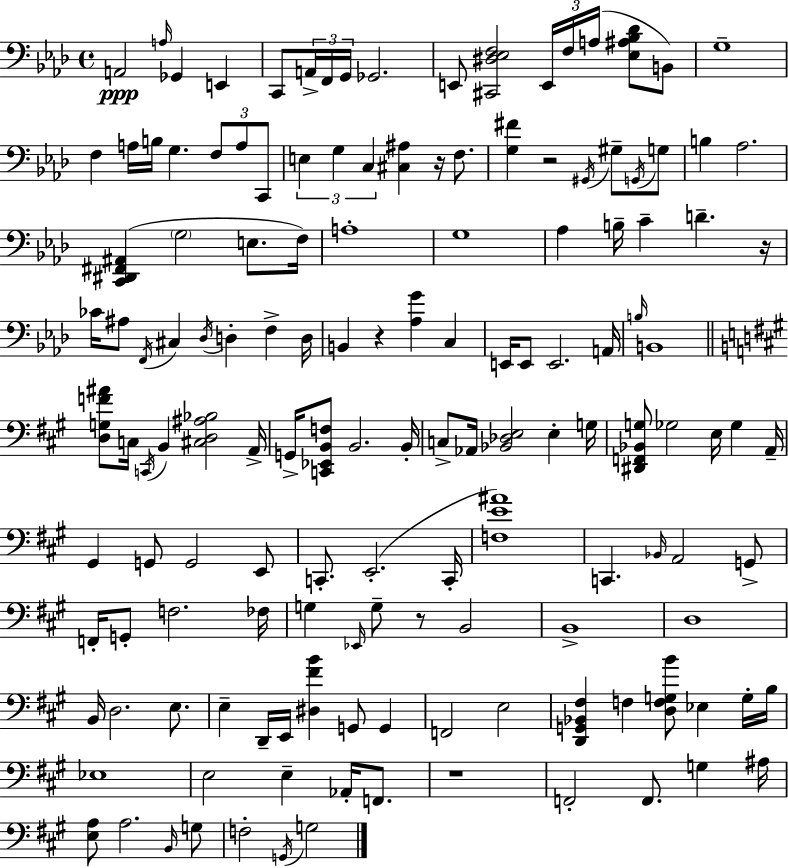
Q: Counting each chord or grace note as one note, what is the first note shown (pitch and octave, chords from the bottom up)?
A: A2